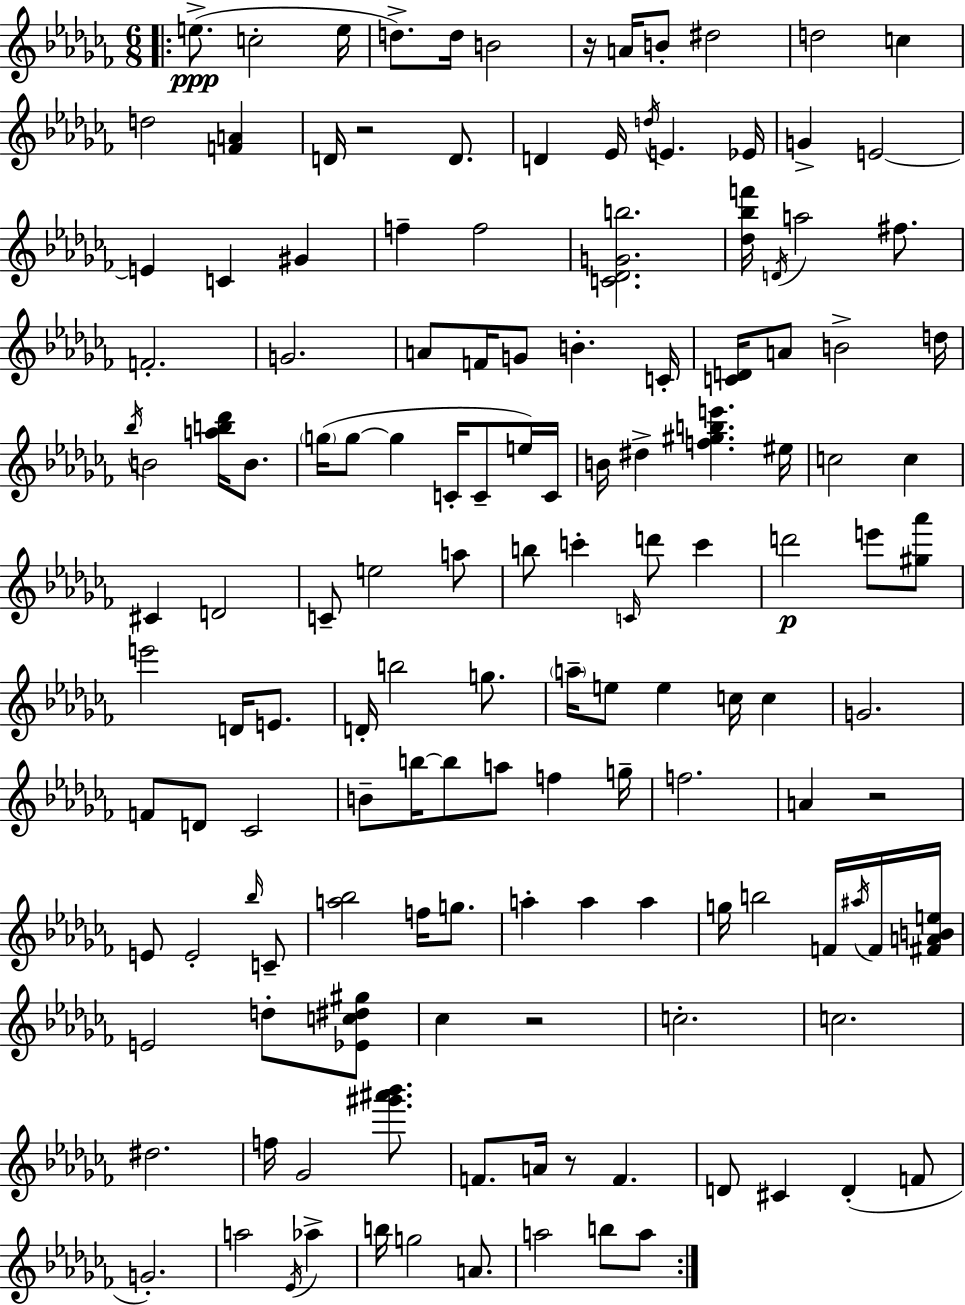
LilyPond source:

{
  \clef treble
  \numericTimeSignature
  \time 6/8
  \key aes \minor
  \repeat volta 2 { \bar ".|:" e''8.->(\ppp c''2-. e''16 | d''8.->) d''16 b'2 | r16 a'16 b'8-. dis''2 | d''2 c''4 | \break d''2 <f' a'>4 | d'16 r2 d'8. | d'4 ees'16 \acciaccatura { d''16 } e'4. ees'16 | g'4-> e'2~ | \break e'4 c'4 gis'4 | f''4-- f''2 | <c' des' g' b''>2. | <des'' bes'' f'''>16 \acciaccatura { d'16 } a''2 fis''8. | \break f'2.-. | g'2. | a'8 f'16 g'8 b'4.-. c'16-. | <c' d'>16 a'8 b'2-> d''16 | \break \acciaccatura { bes''16 } b'2 <a'' b'' des'''>16 b'8. | \parenthesize g''16( g''8~ g''4 c'16-. c'8-- e''16) c'16 | b'16 dis''4-> <f'' gis'' b'' e'''>4. eis''16 | c''2 c''4 | \break cis'4 d'2 | c'8-- e''2 a''8 | b''8 c'''4-. \grace { c'16 } d'''8 c'''4 | d'''2\p e'''8 <gis'' aes'''>8 | \break e'''2 d'16 e'8. | d'16-. b''2 g''8. | \parenthesize a''16-- e''8 e''4 c''16 c''4 | g'2. | \break f'8 d'8 ces'2 | b'8-- b''16~ b''8 a''8 f''4 g''16-- | f''2. | a'4 r2 | \break e'8 e'2-. \grace { bes''16 } c'8-- | <a'' bes''>2 f''16 g''8. | a''4-. a''4 a''4 | g''16 b''2 f'16 \acciaccatura { ais''16 } f'16 <fis' a' b' e''>16 | \break e'2 d''8-. <ees' c'' dis'' gis''>8 | ces''4 r2 | c''2.-. | c''2. | \break dis''2. | f''16 ges'2 <gis''' ais''' bes'''>8. | f'8. a'16 r8 f'4. | d'8 cis'4 d'4-.( f'8 | \break g'2.-.) | a''2 \acciaccatura { ees'16 } aes''4-> | b''16 g''2 a'8. | a''2 b''8 a''8 | \break }
}